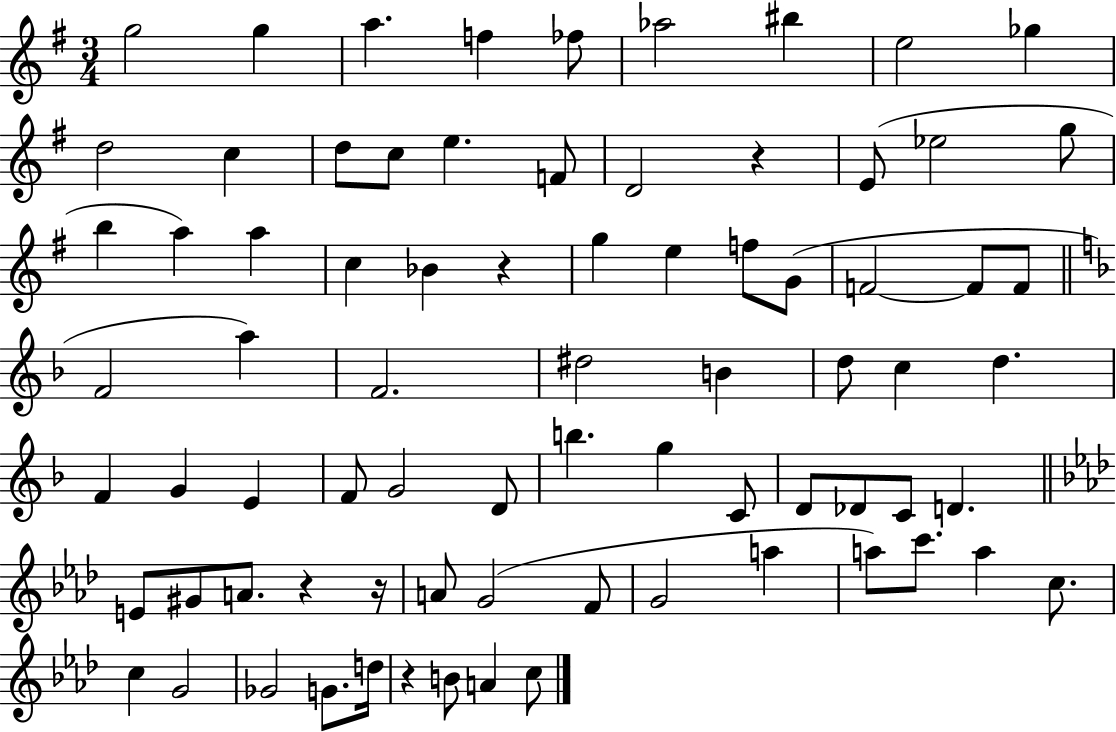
{
  \clef treble
  \numericTimeSignature
  \time 3/4
  \key g \major
  g''2 g''4 | a''4. f''4 fes''8 | aes''2 bis''4 | e''2 ges''4 | \break d''2 c''4 | d''8 c''8 e''4. f'8 | d'2 r4 | e'8( ees''2 g''8 | \break b''4 a''4) a''4 | c''4 bes'4 r4 | g''4 e''4 f''8 g'8( | f'2~ f'8 f'8 | \break \bar "||" \break \key f \major f'2 a''4) | f'2. | dis''2 b'4 | d''8 c''4 d''4. | \break f'4 g'4 e'4 | f'8 g'2 d'8 | b''4. g''4 c'8 | d'8 des'8 c'8 d'4. | \break \bar "||" \break \key f \minor e'8 gis'8 a'8. r4 r16 | a'8 g'2( f'8 | g'2 a''4 | a''8) c'''8. a''4 c''8. | \break c''4 g'2 | ges'2 g'8. d''16 | r4 b'8 a'4 c''8 | \bar "|."
}